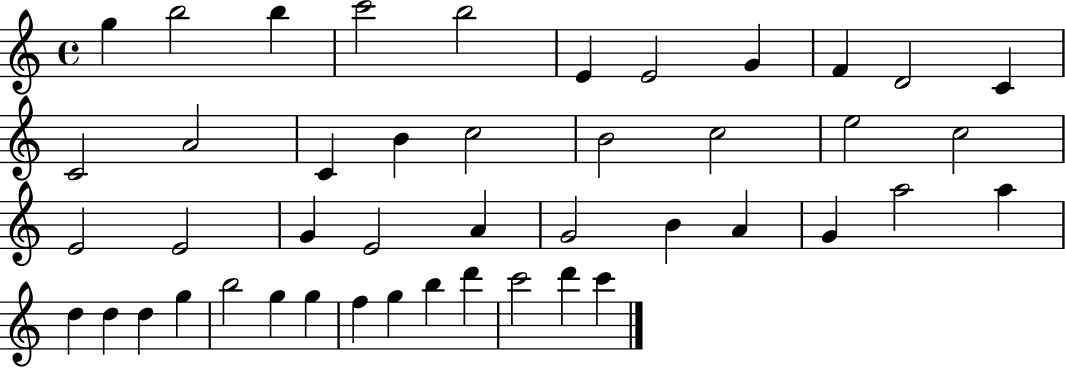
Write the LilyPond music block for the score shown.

{
  \clef treble
  \time 4/4
  \defaultTimeSignature
  \key c \major
  g''4 b''2 b''4 | c'''2 b''2 | e'4 e'2 g'4 | f'4 d'2 c'4 | \break c'2 a'2 | c'4 b'4 c''2 | b'2 c''2 | e''2 c''2 | \break e'2 e'2 | g'4 e'2 a'4 | g'2 b'4 a'4 | g'4 a''2 a''4 | \break d''4 d''4 d''4 g''4 | b''2 g''4 g''4 | f''4 g''4 b''4 d'''4 | c'''2 d'''4 c'''4 | \break \bar "|."
}